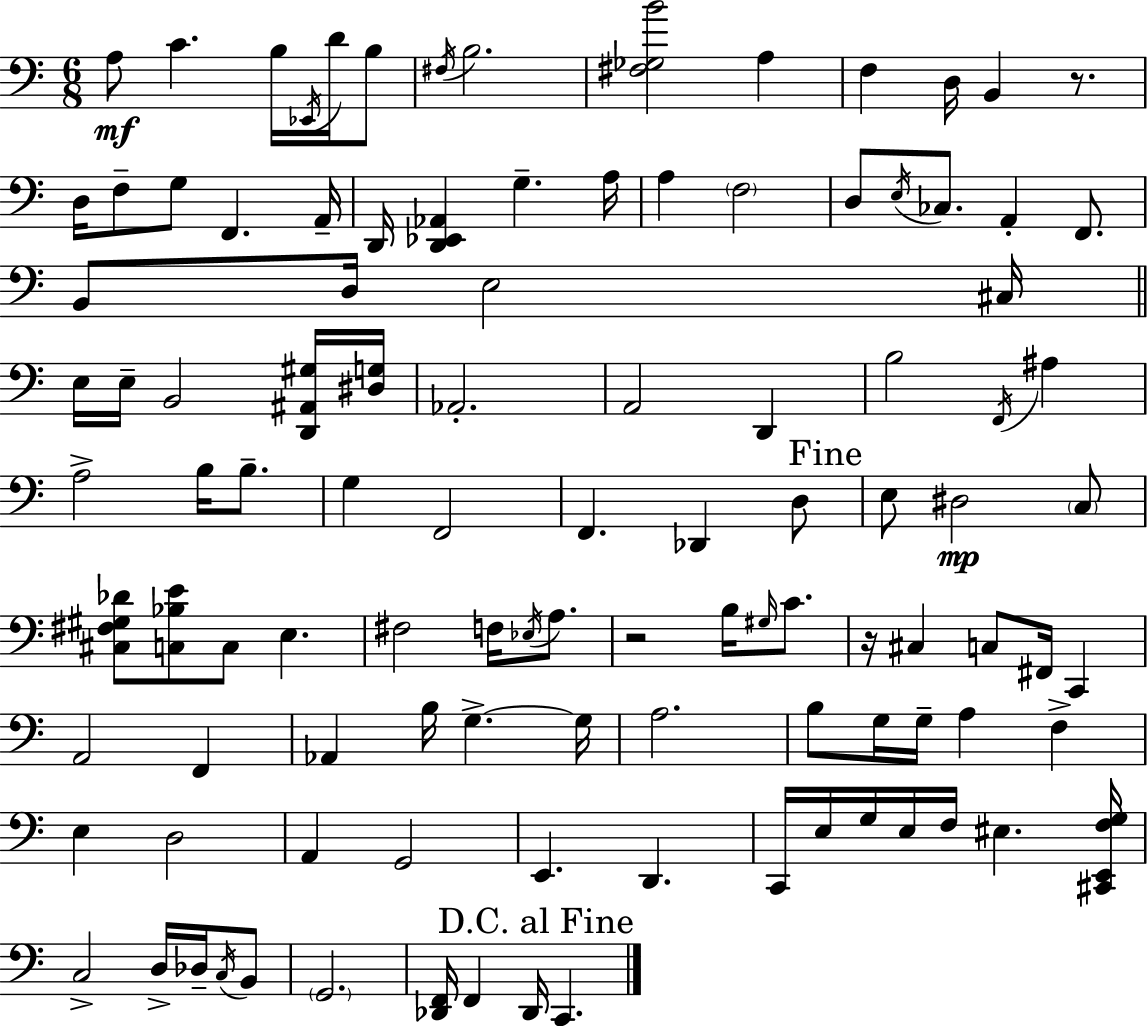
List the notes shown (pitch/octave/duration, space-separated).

A3/e C4/q. B3/s {Eb2/s} D4/s B3/e {F#3/s} B3/h. [F#3,Gb3,B4]/h A3/q F3/q D3/s B2/q R/e. D3/s F3/e G3/e F2/q. A2/s D2/s [D2,Eb2,Ab2]/q G3/q. A3/s A3/q F3/h D3/e {E3/s} Cb3/e. A2/q F2/e. B2/e D3/s E3/h C#3/s E3/s E3/s B2/h [D2,A#2,G#3]/s [D#3,G3]/s Ab2/h. A2/h D2/q B3/h {F2/s} A#3/q A3/h B3/s B3/e. G3/q F2/h F2/q. Db2/q D3/e E3/e D#3/h C3/e [C#3,F#3,G#3,Db4]/e [C3,Bb3,E4]/e C3/e E3/q. F#3/h F3/s {Eb3/s} A3/e. R/h B3/s {G#3/s} C4/e. R/s C#3/q C3/e F#2/s C2/q A2/h F2/q Ab2/q B3/s G3/q. G3/s A3/h. B3/e G3/s G3/s A3/q F3/q E3/q D3/h A2/q G2/h E2/q. D2/q. C2/s E3/s G3/s E3/s F3/s E#3/q. [C#2,E2,F3,G3]/s C3/h D3/s Db3/s {C3/s} B2/e G2/h. [Db2,F2]/s F2/q Db2/s C2/q.